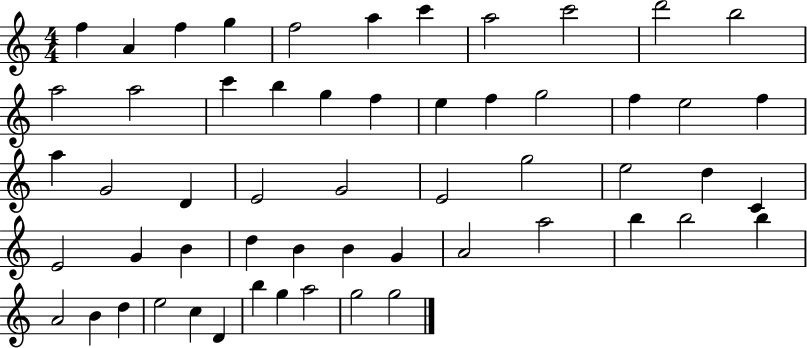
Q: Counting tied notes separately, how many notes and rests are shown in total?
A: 56